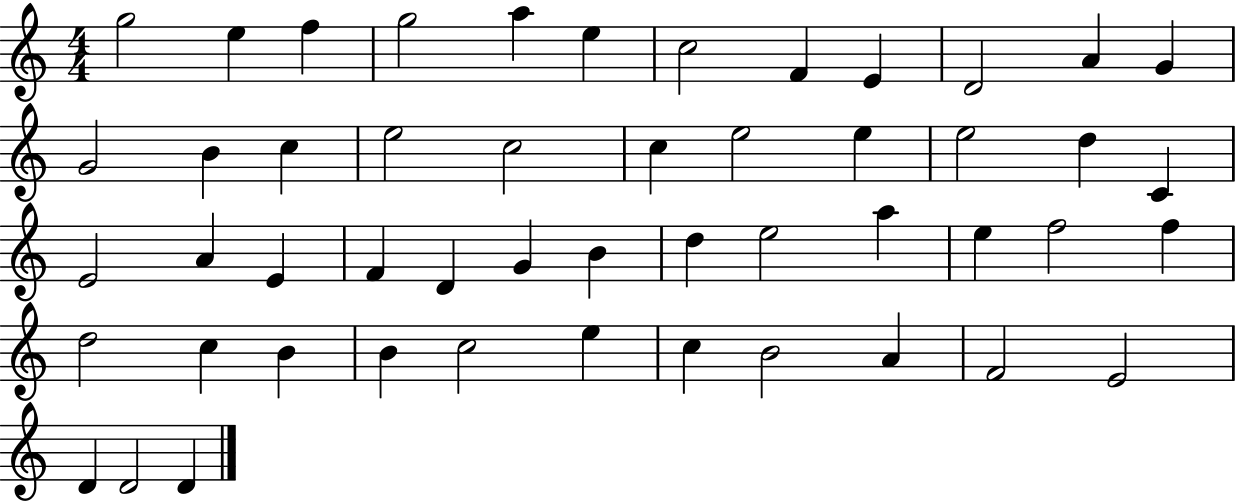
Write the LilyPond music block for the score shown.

{
  \clef treble
  \numericTimeSignature
  \time 4/4
  \key c \major
  g''2 e''4 f''4 | g''2 a''4 e''4 | c''2 f'4 e'4 | d'2 a'4 g'4 | \break g'2 b'4 c''4 | e''2 c''2 | c''4 e''2 e''4 | e''2 d''4 c'4 | \break e'2 a'4 e'4 | f'4 d'4 g'4 b'4 | d''4 e''2 a''4 | e''4 f''2 f''4 | \break d''2 c''4 b'4 | b'4 c''2 e''4 | c''4 b'2 a'4 | f'2 e'2 | \break d'4 d'2 d'4 | \bar "|."
}